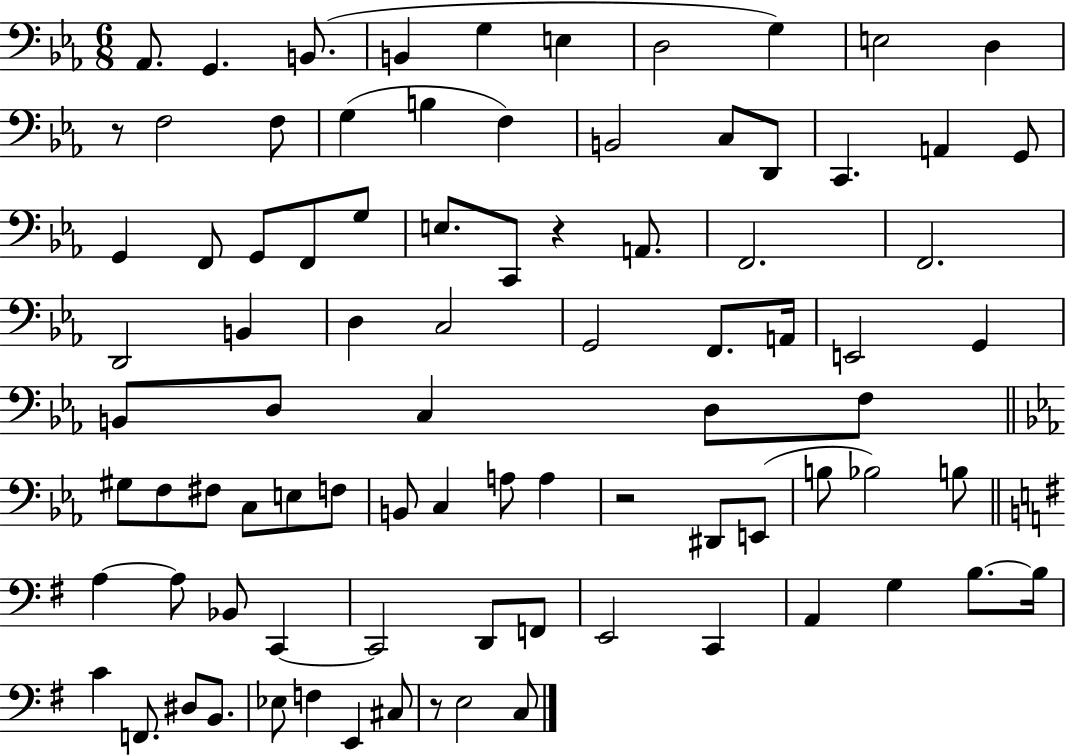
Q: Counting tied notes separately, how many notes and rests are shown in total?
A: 87